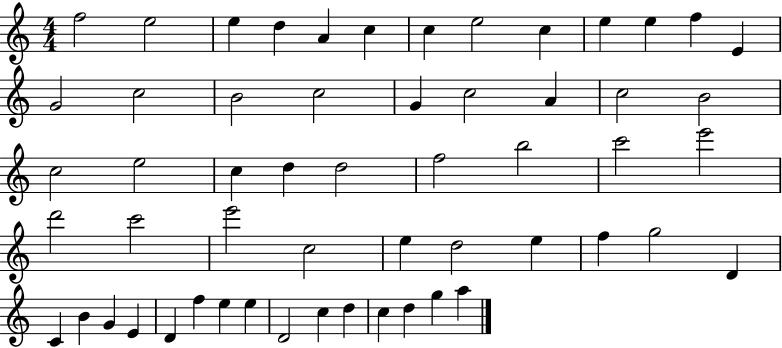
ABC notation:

X:1
T:
M:4/4
L:1/8
K:C
f4 e4 | e2 d2 A2 c2 | c2 e4 c2 | e2 e2 f2 E2 |
G4 c4 | B4 c4 | G2 c4 A2 | c4 B4 |
c4 e4 | c2 d2 d4 | f4 b4 | c'4 e'4 |
d'4 c'4 | e'4 c4 | e2 d4 e2 | f2 g4 D2 |
C2 B2 G2 E2 | D2 f2 e2 e2 | D4 c2 d2 | c2 d2 g2 a2 |]